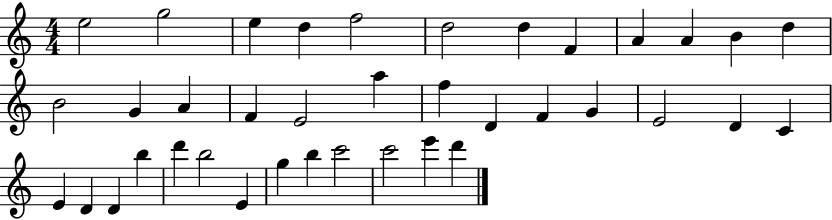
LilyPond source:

{
  \clef treble
  \numericTimeSignature
  \time 4/4
  \key c \major
  e''2 g''2 | e''4 d''4 f''2 | d''2 d''4 f'4 | a'4 a'4 b'4 d''4 | \break b'2 g'4 a'4 | f'4 e'2 a''4 | f''4 d'4 f'4 g'4 | e'2 d'4 c'4 | \break e'4 d'4 d'4 b''4 | d'''4 b''2 e'4 | g''4 b''4 c'''2 | c'''2 e'''4 d'''4 | \break \bar "|."
}